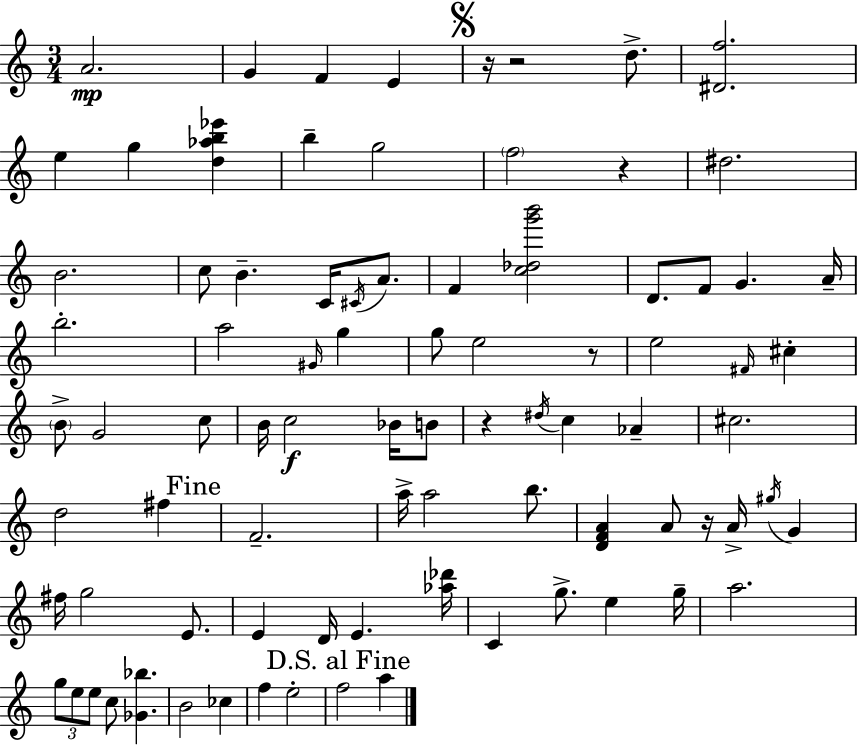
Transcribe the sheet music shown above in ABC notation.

X:1
T:
M:3/4
L:1/8
K:C
!mp!A6 | G2 F2 E2 !segno!| z/2 z4 !accent!d3/2 | [^Df]6 |
e2 g2 [d_ab_e']2 | !tenuto!b2 g4 | f4 z2 | ^d6 |
B6 | c !tenuto!B3 C/2 {/^C/2} A3/2 | F2 [c_dg'b']4 | D3/2 F G3 !tenuto!A/2 |
.b6 | a4 {^G/2} =g2 | g e4 z | e4 {^F/2} .^c2 |
!accent!B G4 c | B/2 !f!c4 _B/2 =B | z2 {/^d/2} c2 !tenuto!_A2 | ^c6 |
d4 ^f2 "^Fine"| !tenuto!F6 | !accent!a/2 a4 b3/2 | [DFA]2 A z/2 !accent!A/2 {/^g/2} =G2 |
^f/2 g4 E3/2 | E2 D/2 E3 [_a_d']/2 | C2 !accent!g3/2 e2 !tenuto!g/2 | a6 |
(3g e e c [_G_b]3 | B4 _c2 | f2 .e4 | f4 a2 "^D.S. al Fine"|]